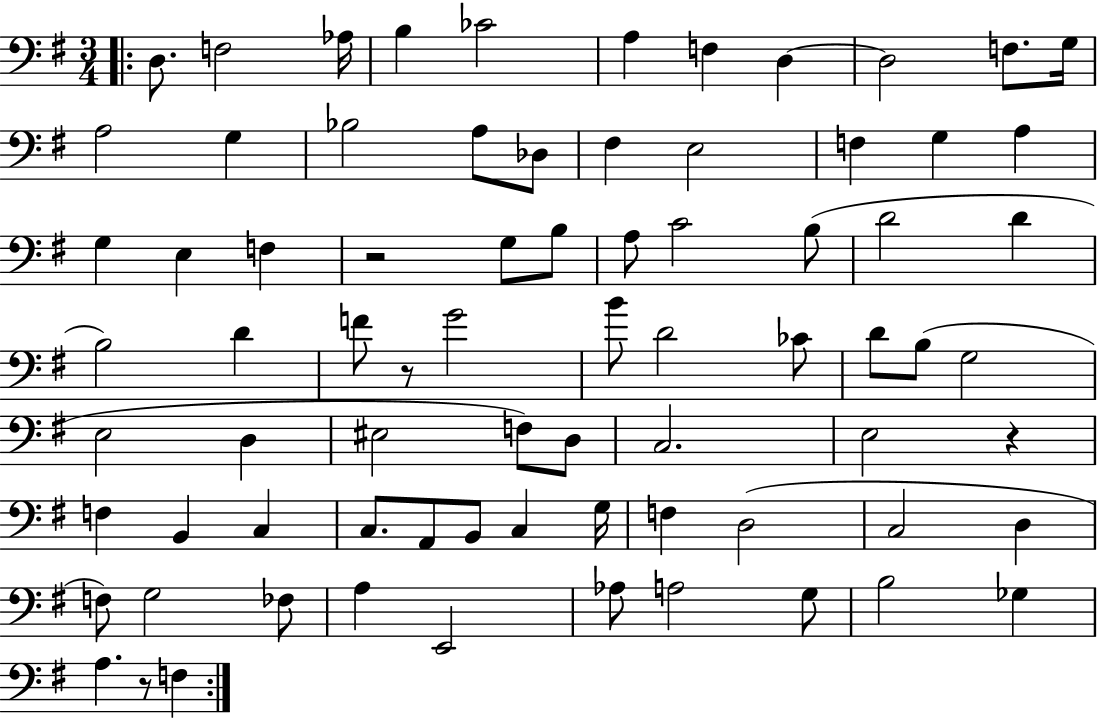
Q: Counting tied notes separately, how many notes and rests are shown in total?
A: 76